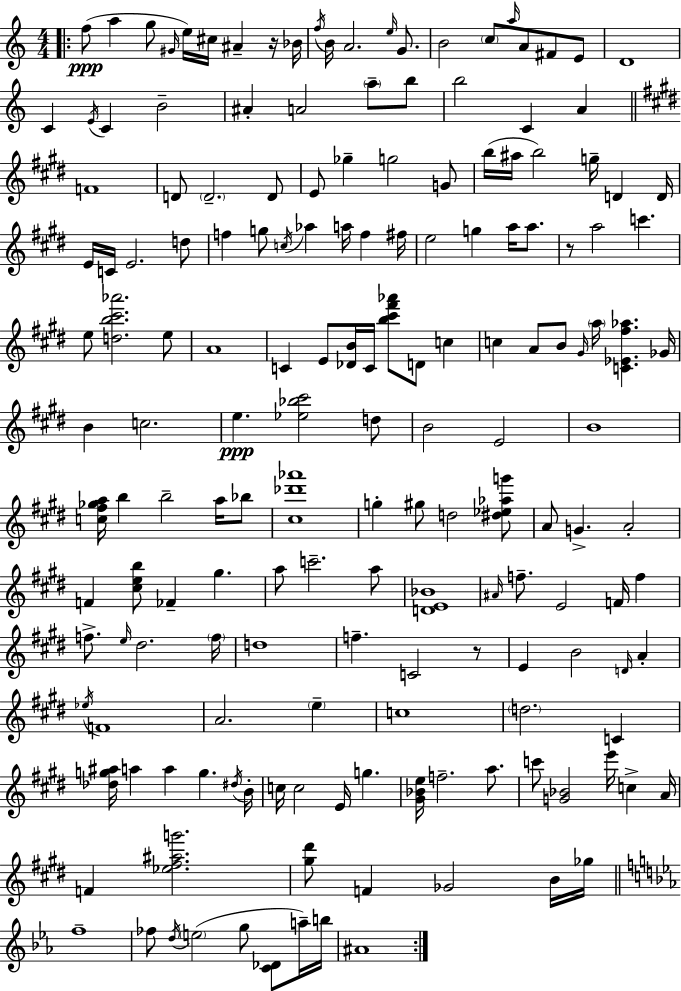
{
  \clef treble
  \numericTimeSignature
  \time 4/4
  \key a \minor
  \repeat volta 2 { \bar ".|:" f''8(\ppp a''4 g''8 \grace { gis'16 } e''16) cis''16 ais'4-- r16 bes'16 | \acciaccatura { f''16 } b'16 a'2. \grace { e''16 } g'8. | b'2 \parenthesize c''8 \grace { a''16 } a'8 fis'8 e'8 | d'1 | \break c'4 \acciaccatura { e'16 } c'4 b'2-- | ais'4-. a'2 \parenthesize a''8-- b''8 | b''2 c'4 a'4 | \bar "||" \break \key e \major f'1 | d'8 \parenthesize d'2.-- d'8 | e'8 ges''4-- g''2 g'8 | b''16( ais''16 b''2) g''16-- d'4 d'16 | \break e'16 c'16 e'2. d''8 | f''4 g''8 \acciaccatura { c''16 } aes''4 a''16 f''4 fis''16 | e''2 g''4 a''16 a''8. | r8 a''2 c'''4. | \break e''8 <d'' b'' cis''' aes'''>2. e''8 | a'1 | c'4 e'8 <des' b'>16 c'16 <b'' cis''' fis''' aes'''>8 d'8 c''4 | c''4 a'8 b'8 \grace { gis'16 } \parenthesize a''16 <c' ees' fis'' aes''>4. ges'16 | \break b'4 c''2. | e''4.\ppp <ees'' bes'' cis'''>2 d''8 | b'2 e'2 | b'1 | \break <c'' fis'' ges'' a''>16 b''4 b''2-- a''16 bes''8 | <cis'' des''' aes'''>1 | g''4-. gis''8 d''2 <dis'' ees'' aes'' g'''>8 | a'8 g'4.-> a'2-. | \break f'4 <cis'' e'' b''>8 fes'4-- gis''4. | a''8 c'''2.-- a''8 | <d' e' bes'>1 | \grace { ais'16 } f''8.-- e'2 f'16 f''4 | \break f''8.-> \grace { e''16 } dis''2. \parenthesize f''16 | d''1 | f''4.-- c'2 r8 | e'4 b'2 \grace { d'16 } a'4-. | \break \acciaccatura { ees''16 } f'1 | a'2. \parenthesize e''4-- | c''1 | \parenthesize d''2. c'4 | \break <des'' g'' ais''>16 a''4 a''4 g''4. \acciaccatura { dis''16 } b'16-. | c''16 c''2 e'16 g''4. | <gis' bes' e''>16 f''2.-- a''8. | c'''8 <g' bes'>2 e'''16 c''4-> a'16 | \break f'4 <ees'' fis'' ais'' g'''>2. | <gis'' dis'''>8 f'4 ges'2 b'16 ges''16 | \bar "||" \break \key ees \major f''1-- | fes''8 \acciaccatura { d''16 } \parenthesize e''2( g''8 <c' des'>8 a''16--) b''16 | ais'1 | }
}